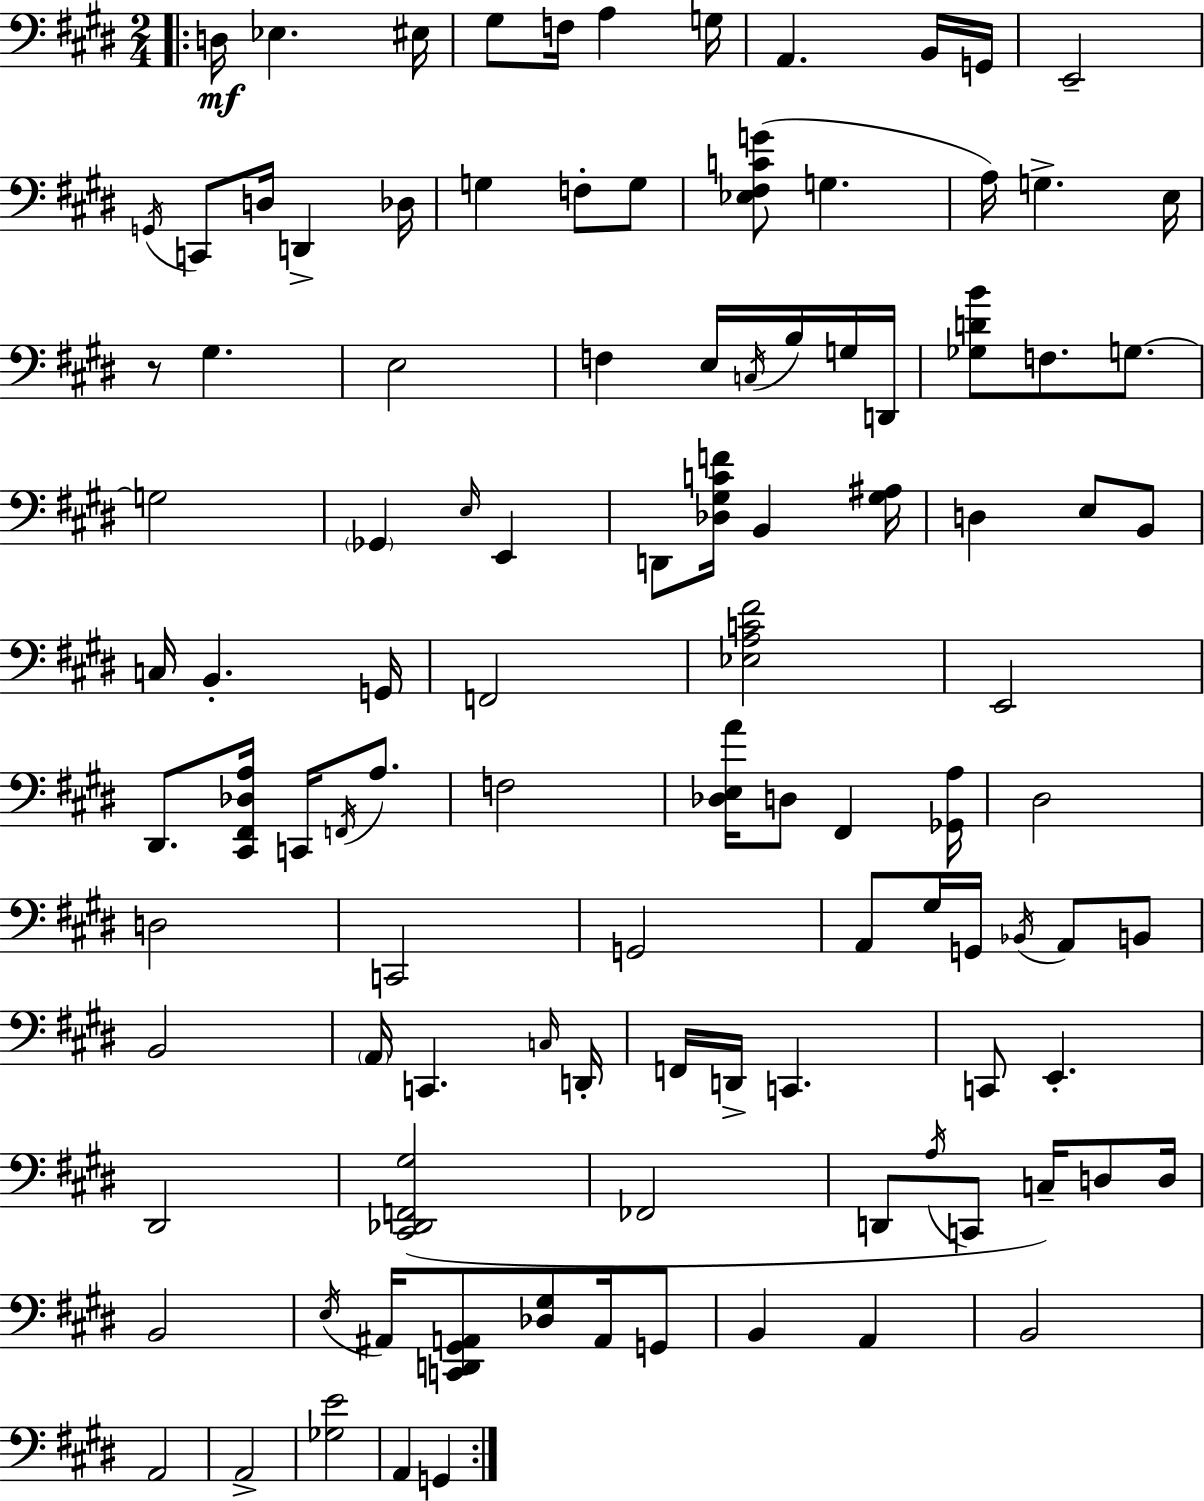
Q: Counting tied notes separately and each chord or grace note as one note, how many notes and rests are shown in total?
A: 107